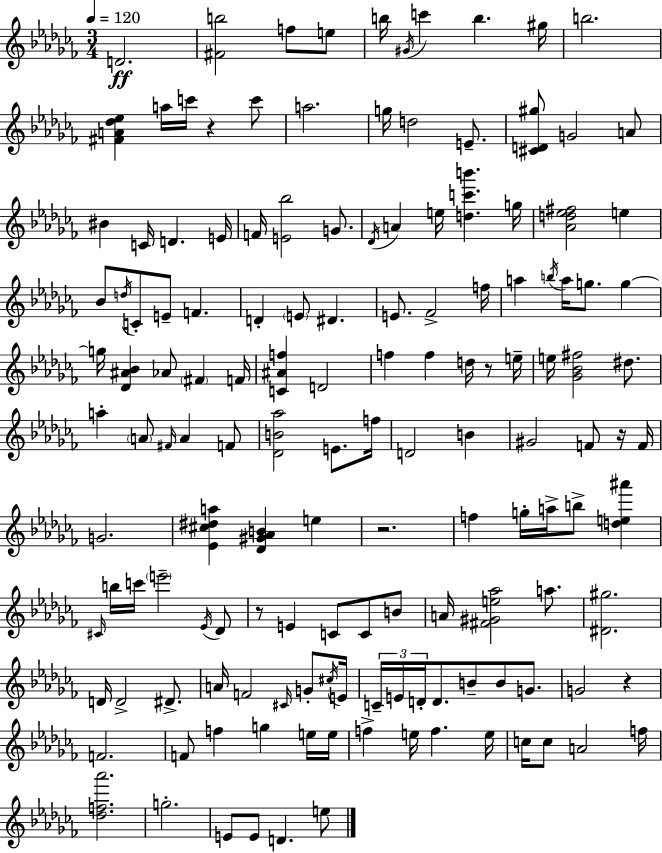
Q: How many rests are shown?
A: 6